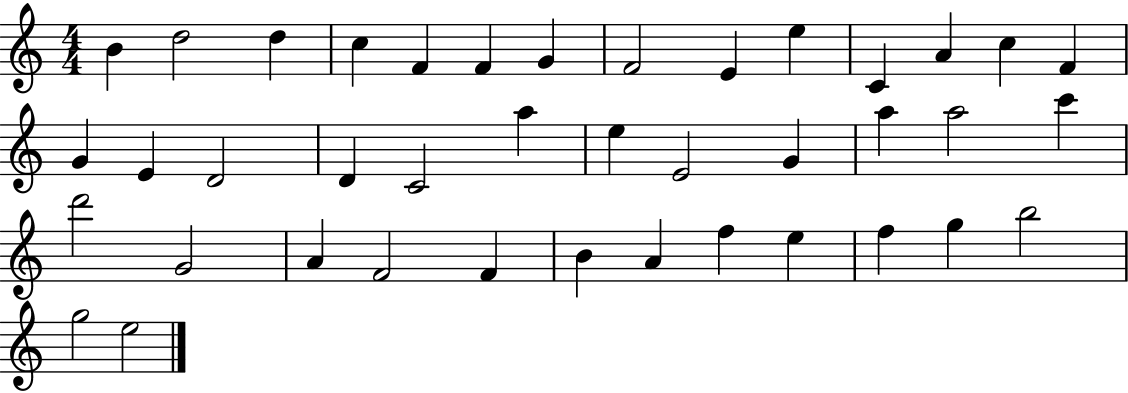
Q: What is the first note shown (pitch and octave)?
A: B4